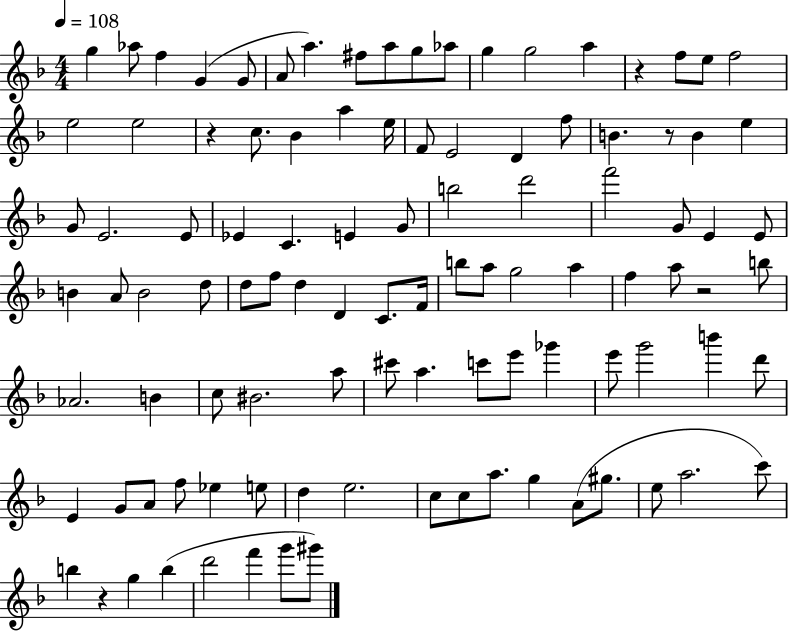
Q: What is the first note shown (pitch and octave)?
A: G5